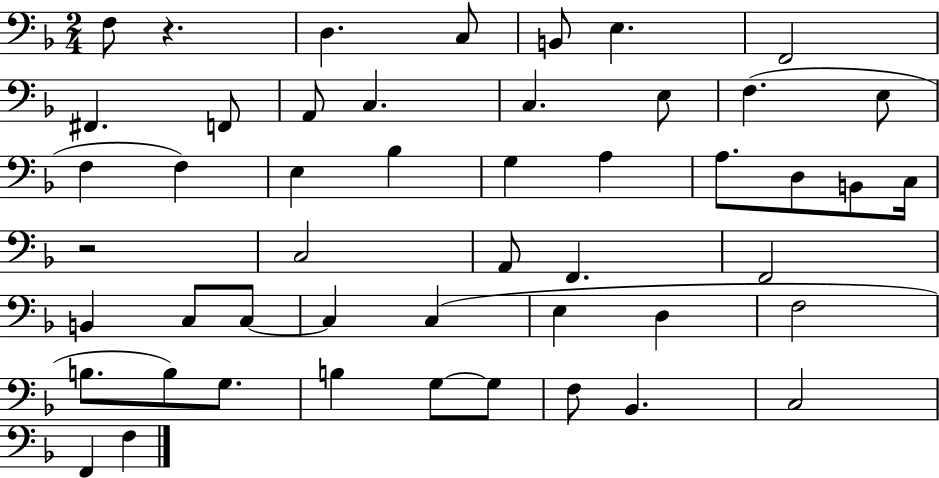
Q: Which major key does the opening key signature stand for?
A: F major